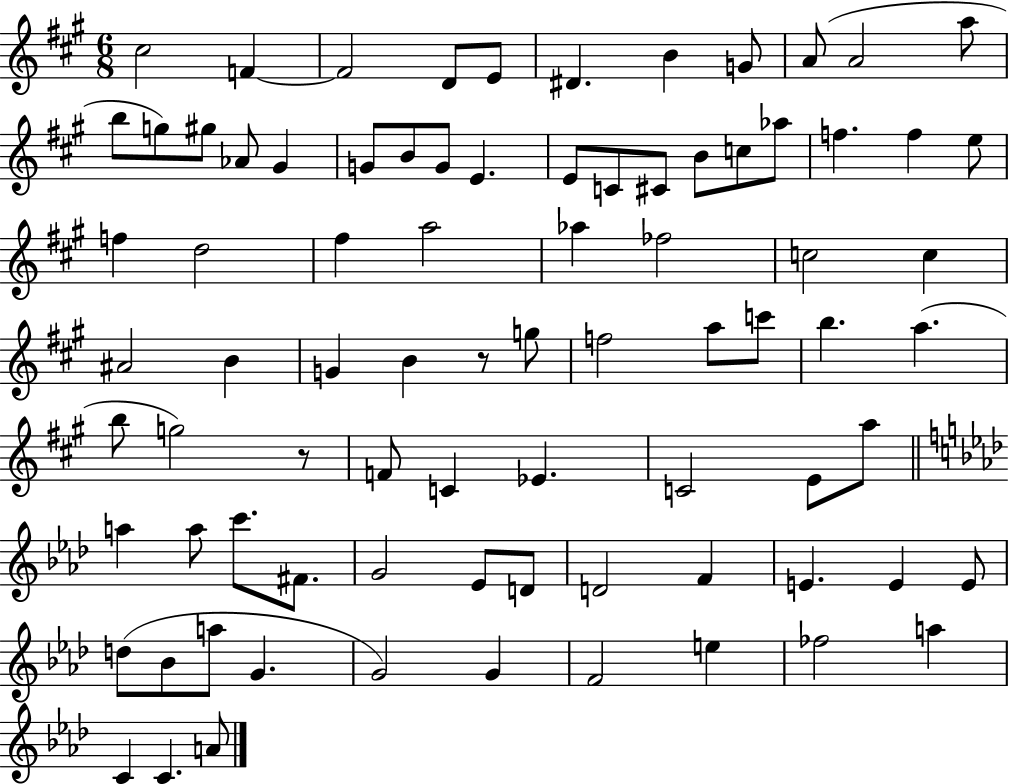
C#5/h F4/q F4/h D4/e E4/e D#4/q. B4/q G4/e A4/e A4/h A5/e B5/e G5/e G#5/e Ab4/e G#4/q G4/e B4/e G4/e E4/q. E4/e C4/e C#4/e B4/e C5/e Ab5/e F5/q. F5/q E5/e F5/q D5/h F#5/q A5/h Ab5/q Fb5/h C5/h C5/q A#4/h B4/q G4/q B4/q R/e G5/e F5/h A5/e C6/e B5/q. A5/q. B5/e G5/h R/e F4/e C4/q Eb4/q. C4/h E4/e A5/e A5/q A5/e C6/e. F#4/e. G4/h Eb4/e D4/e D4/h F4/q E4/q. E4/q E4/e D5/e Bb4/e A5/e G4/q. G4/h G4/q F4/h E5/q Fb5/h A5/q C4/q C4/q. A4/e